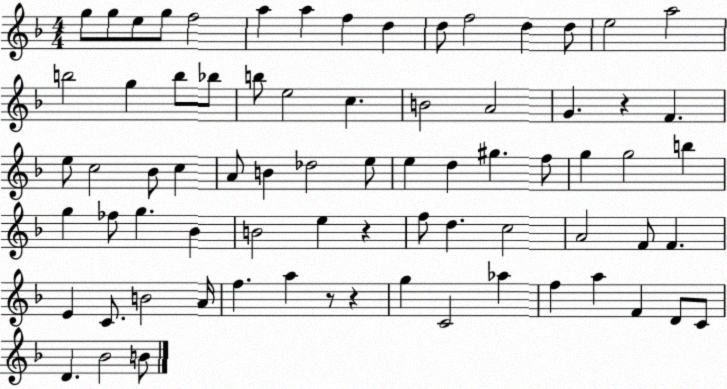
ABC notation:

X:1
T:
M:4/4
L:1/8
K:F
g g e g f4 | a2 a2 f2 d2 | d f4 d2 d | e4 a4 |
=b4 g2 =b _b | =b e4 c3 | =B4 A4 | G3 z2 F3 |
e c4 B c2 | A =B2 _d4 e | e2 d2 ^g3 f | g2 g4 =b2 |
g2 _f g3 B2 | =B4 e2 z2 | f d3 c4 | A4 F F3 |
E2 C3/2 =B4 A/2 | f3 a2 z z2 | g2 C4 _a2 | f2 a2 F2 D C |
D3 B4 =B |]